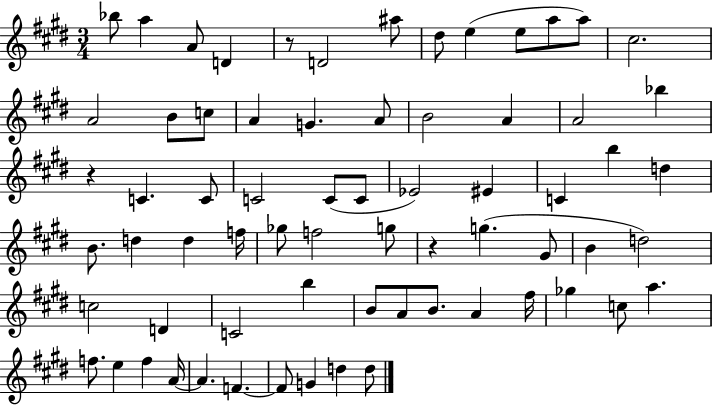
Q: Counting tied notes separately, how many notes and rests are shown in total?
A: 68